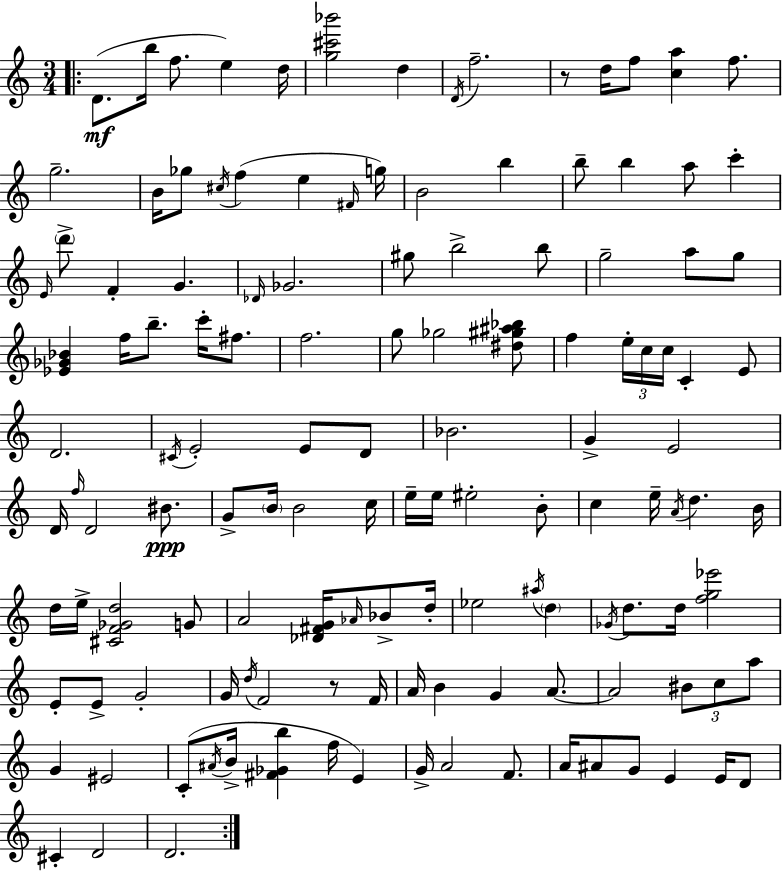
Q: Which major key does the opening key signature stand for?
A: C major